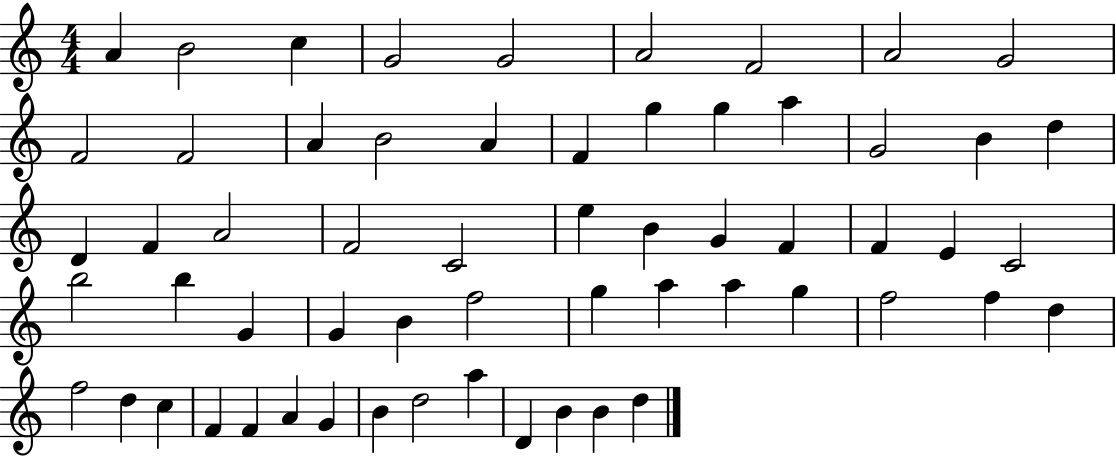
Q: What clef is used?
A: treble